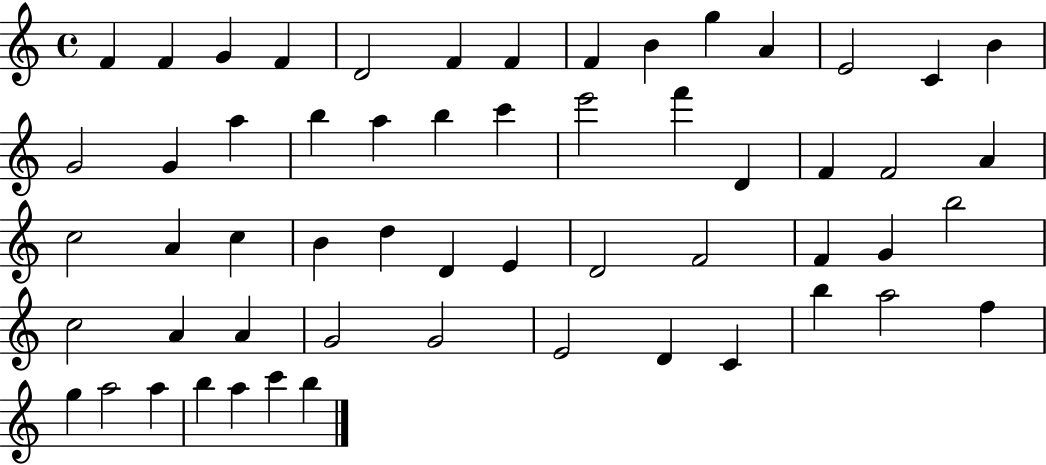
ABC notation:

X:1
T:
M:C
L:1/8
K:C
F2 F2 G2 F2 | D4 F2 F2 | F2 B2 g2 A2 | E4 C2 B2 |
G4 G2 a2 | b2 a2 b2 c'2 | e'4 f'2 D2 | F2 F4 A2 |
c4 A2 c2 | B2 d2 D2 E2 | D4 F4 | F2 G2 b4 |
c4 A2 A2 | G4 G4 | E4 D2 C2 | b2 a4 f2 |
g2 a4 a2 | b2 a2 c'2 b2 |]